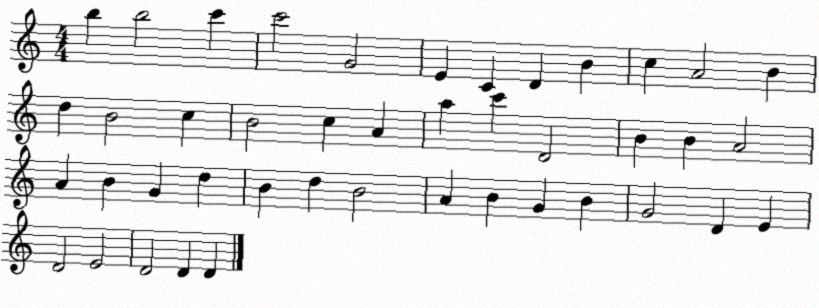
X:1
T:
M:4/4
L:1/8
K:C
b2 b4 c'2 | c'4 G4 | E2 C2 D2 B2 | c2 A4 B2 |
d2 B4 c2 | B4 c2 A2 | a2 c'2 D4 | B2 B2 A4 |
A2 B2 G2 d2 | B2 d2 B4 | A2 B2 G2 B2 | G4 D2 E2 |
D4 E4 | D4 D2 D2 |]